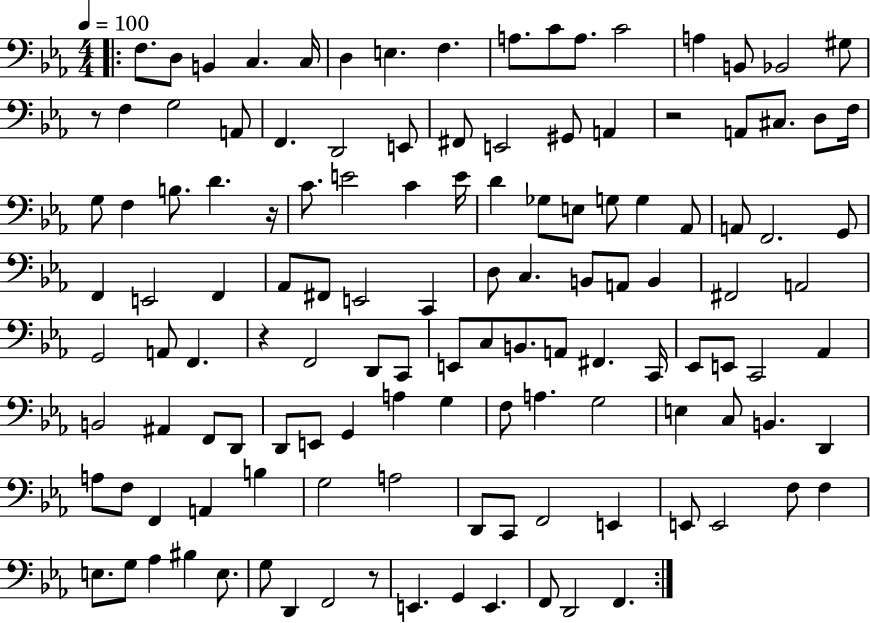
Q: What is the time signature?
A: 4/4